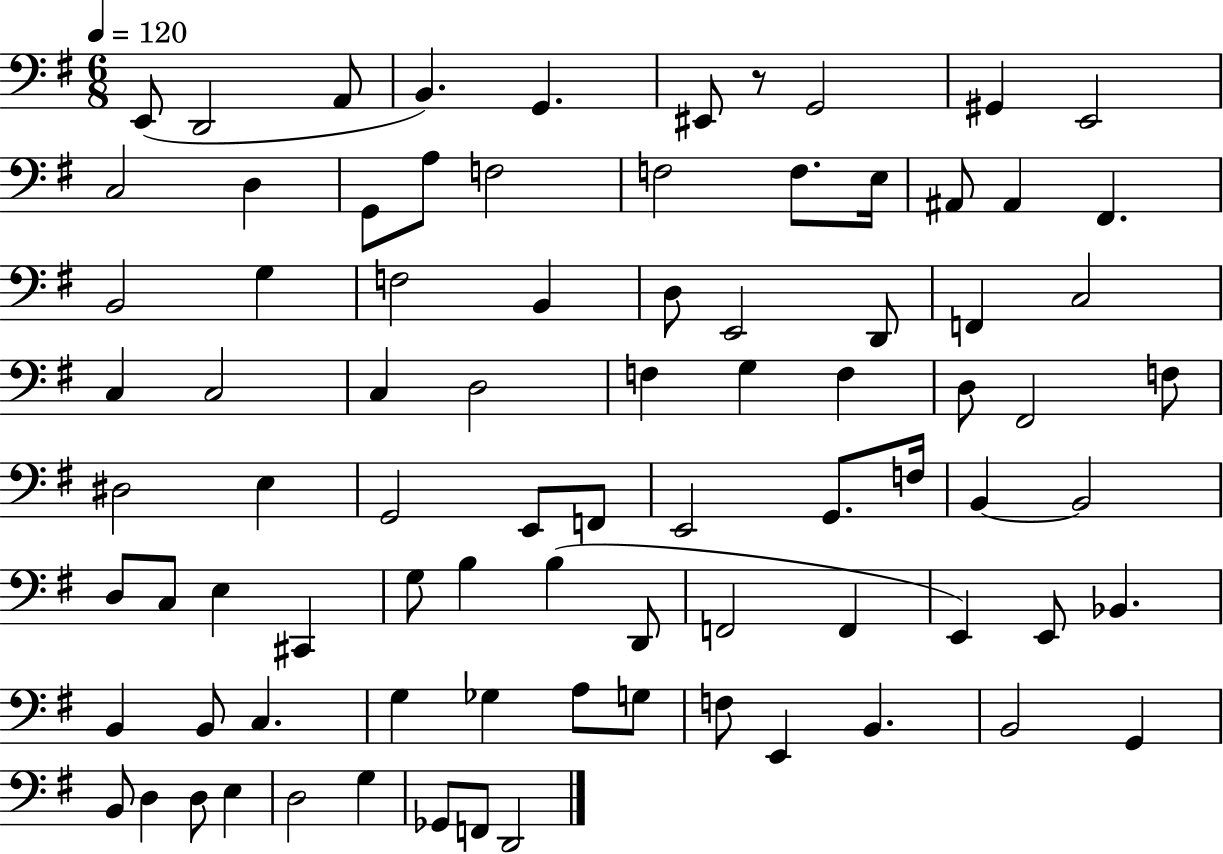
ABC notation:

X:1
T:
M:6/8
L:1/8
Q:1/4=120
K:G clef=bass
(E,, D,,4 A,, | B,,3) G,,3 | ^E,, z G,,4 | ^G,,2 E,,4 |
C,4 D,2 | G,, A, =F,4 | =F,4 =F,3/2 E,/2 | ^A,, ^A,,2 F,,3 |
B,,4 G,2 | =F,4 B,,2 | D, E,,4 D,, | =F,,2 C,4 |
C,2 C,4 | C,2 D,4 | =F,2 G,2 =F,2 | D, F,,4 =F, |
^D,4 E,2 | G,,4 E,, =F,, | E,,4 G,,3/2 =F,/2 | B,,2- B,,4 |
D, C, E,2 ^C,,2 | G, B,2 (B,2 D,, | =F,,4 =F,,2 | E,,2) E,, _B,,3 |
B,,2 B,, C,3 | G,2 _G,2 A, =G, | =F, E,,2 B,,3 | B,,4 G,,2 |
B,, D,2 D, E,2 | D,4 G,2 | _G,, =F,, D,,4 |]